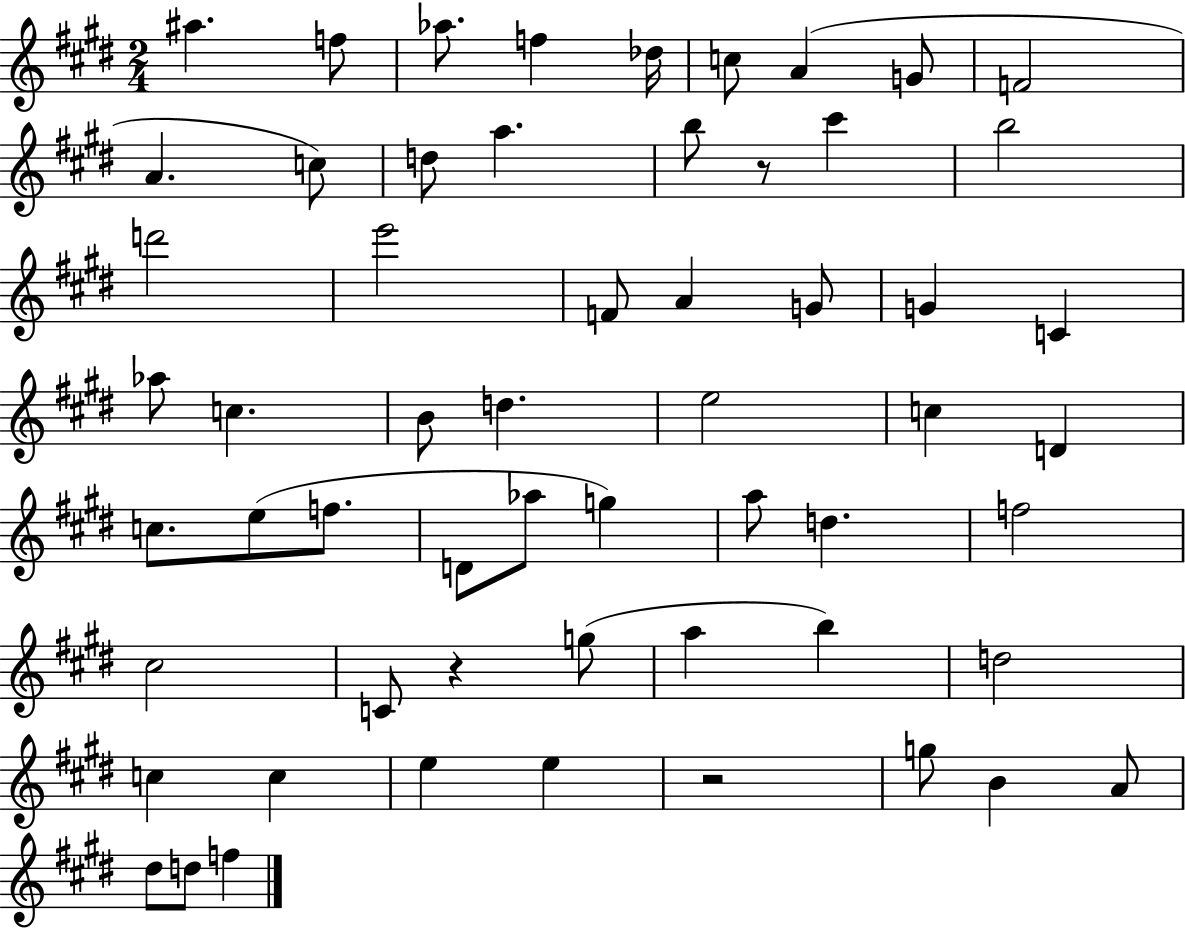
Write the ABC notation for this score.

X:1
T:
M:2/4
L:1/8
K:E
^a3 =f | _a3/2 =f2 _d/2 | =c (A2 =G | =F4 |
A3 =c) | =d a3 | b z c'2 | b4 |
=d'4 | e'4 | =F A2 =G | =G2 =C2 |
_a =c3 | B =d3 | e4 | =c2 =D2 |
=c3/2 (e =f3/2 | =D _a =g2) | a =d3 | =f4 |
c4 | =C z2 (=g | a2 b2) | =d4 |
=c2 =c2 | e2 e2 | z4 | =g B2 A |
d =d =f2 |]